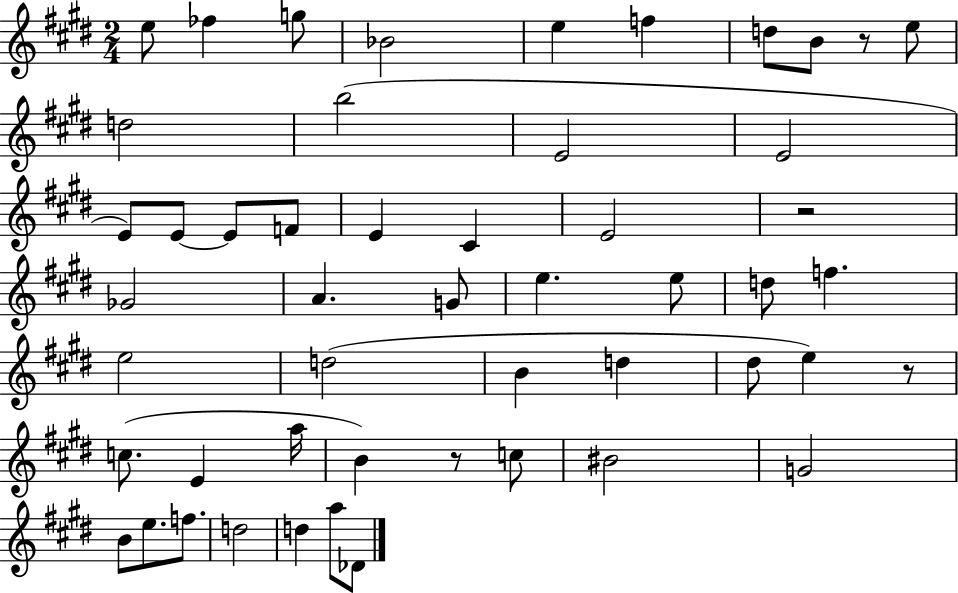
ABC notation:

X:1
T:
M:2/4
L:1/8
K:E
e _f2 =g | _B4 | e2 =f2 | =d B z e |
=d4 | (b4 | E4 | E4 |
E) E- E =F | E2 C2 | E4 | z4 |
_G4 | A3 =G | e3 e | =d =f3 |
e4 | (=d4 | B2 =d2 | d e2) z |
(=c3/2 E2 a/2 | B2) z =c | ^B4 | =G4 |
B e3/2 =f3/2 | =d4 | =d2 a _D |]